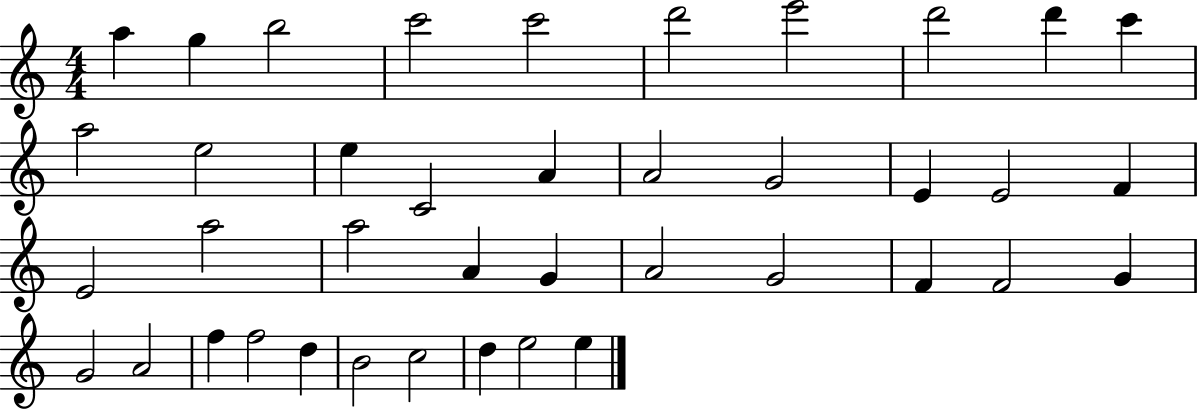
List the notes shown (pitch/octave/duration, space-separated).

A5/q G5/q B5/h C6/h C6/h D6/h E6/h D6/h D6/q C6/q A5/h E5/h E5/q C4/h A4/q A4/h G4/h E4/q E4/h F4/q E4/h A5/h A5/h A4/q G4/q A4/h G4/h F4/q F4/h G4/q G4/h A4/h F5/q F5/h D5/q B4/h C5/h D5/q E5/h E5/q